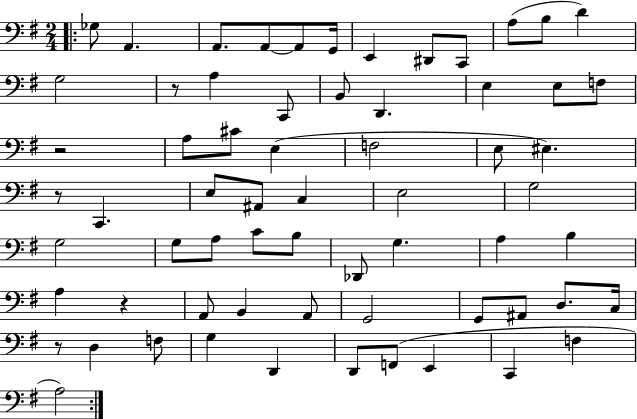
{
  \clef bass
  \numericTimeSignature
  \time 2/4
  \key g \major
  \repeat volta 2 { \bar ".|:" ges8 a,4. | a,8. a,8~ a,8 g,16 | e,4 dis,8 c,8 | a8( b8 d'4) | \break g2 | r8 a4 c,8 | b,8 d,4. | e4 e8 f8 | \break r2 | a8 cis'8 e4( | f2 | e8 eis4.) | \break r8 c,4. | e8 ais,8 c4 | e2 | g2 | \break g2 | g8 a8 c'8 b8 | des,8 g4. | a4 b4 | \break a4 r4 | a,8 b,4 a,8 | g,2 | g,8 ais,8 d8. c16 | \break r8 d4 f8 | g4 d,4 | d,8 f,8( e,4 | c,4 f4 | \break a2) | }
}